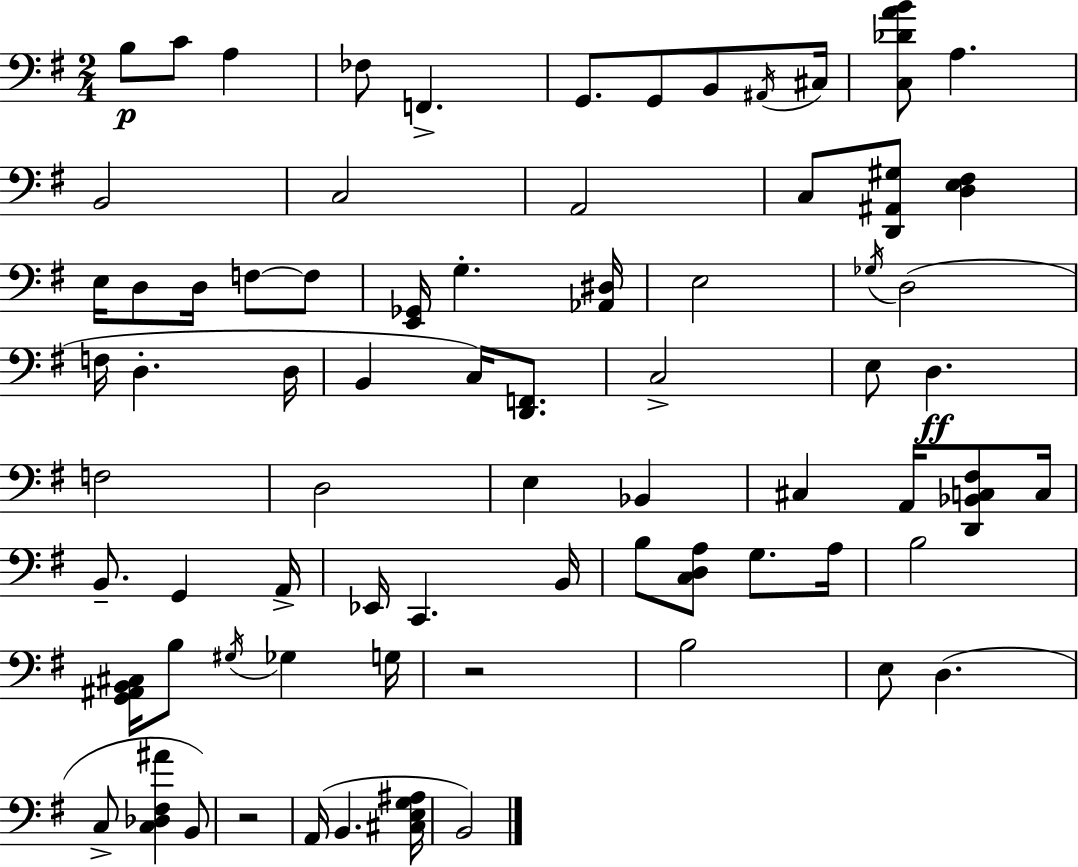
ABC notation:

X:1
T:
M:2/4
L:1/8
K:Em clef=bass
!p!B, C A,2 | _F, !accent!=F,,3 | G,,3/2 G,, B,, {/^A,,/2} ^C,/2 | [C,_DAB] A,3 |
B,,4 | C,4 | A,,4 | C, [D,,^A,,^G,] [D,E,F,]2 |
E,/2 D, D,/2 =F,- =F, | [E,,_G,,]/2 .=G,3 [_A,,^D,]/2 | E,4 | {/_G,/2} (D,4 |
=F,/2 .D,3 D,/2 | B,,2 C,/2) [D,,=F,,]3/2 | !accent!C,4 | E, !ff!D,3 |
=F,4 | D,4 | E,2 _B,,2 | ^C,2 A,,/2 [D,,_B,,=C,F,] =C,/2 |
!tenuto!B,,3/2 G,,2 !accent!A,,/2 | _E,,/2 C,,3 B,,/2 | B, [C,D,A,] G,3/2 A,/2 | B,4 |
[G,,^A,,B,,^C,]/2 B, {/^G,/2} _G,2 =G,/2 | z4 | B,4 | E, (D,3 |
!accent!C, [C,_D,F,^A]2 B,,) | z4 | (A,,/2 B,,3 [^C,E,G,^A,]/2 | B,,4) |]